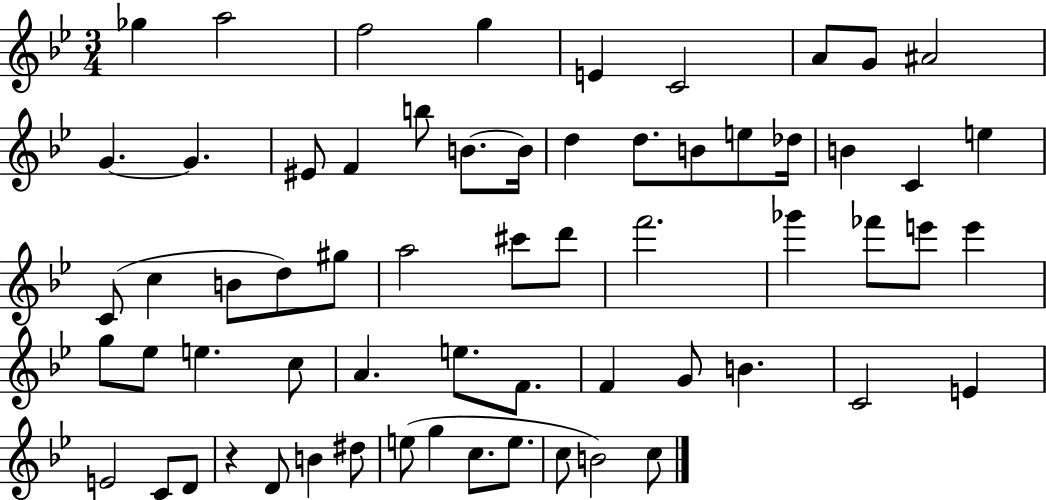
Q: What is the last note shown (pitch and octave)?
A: C5